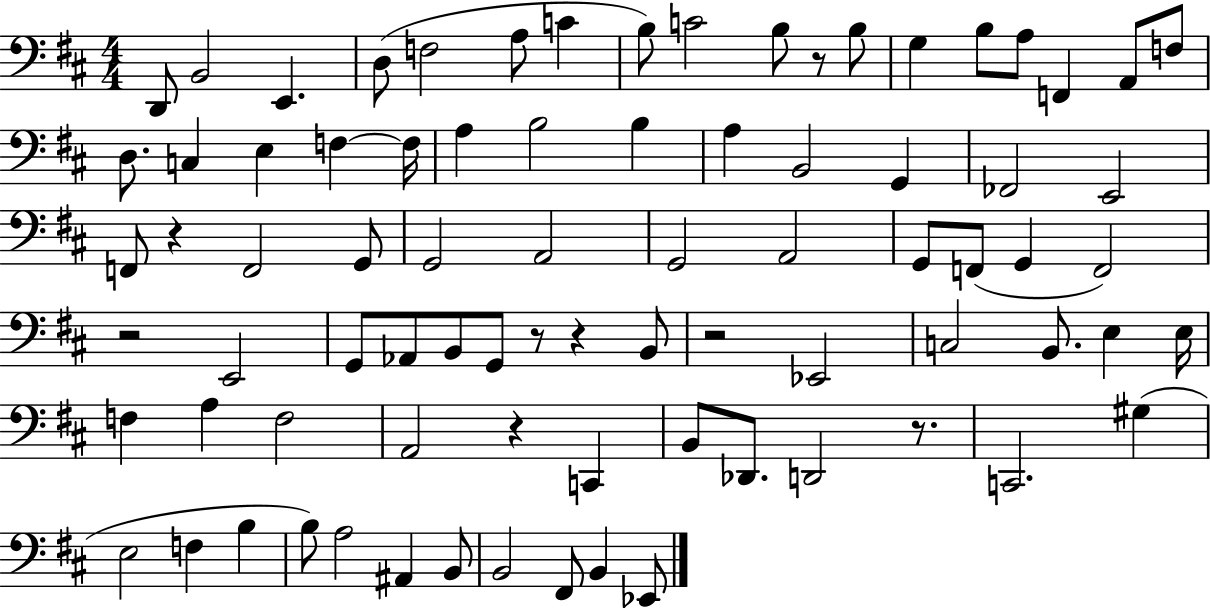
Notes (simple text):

D2/e B2/h E2/q. D3/e F3/h A3/e C4/q B3/e C4/h B3/e R/e B3/e G3/q B3/e A3/e F2/q A2/e F3/e D3/e. C3/q E3/q F3/q F3/s A3/q B3/h B3/q A3/q B2/h G2/q Fb2/h E2/h F2/e R/q F2/h G2/e G2/h A2/h G2/h A2/h G2/e F2/e G2/q F2/h R/h E2/h G2/e Ab2/e B2/e G2/e R/e R/q B2/e R/h Eb2/h C3/h B2/e. E3/q E3/s F3/q A3/q F3/h A2/h R/q C2/q B2/e Db2/e. D2/h R/e. C2/h. G#3/q E3/h F3/q B3/q B3/e A3/h A#2/q B2/e B2/h F#2/e B2/q Eb2/e